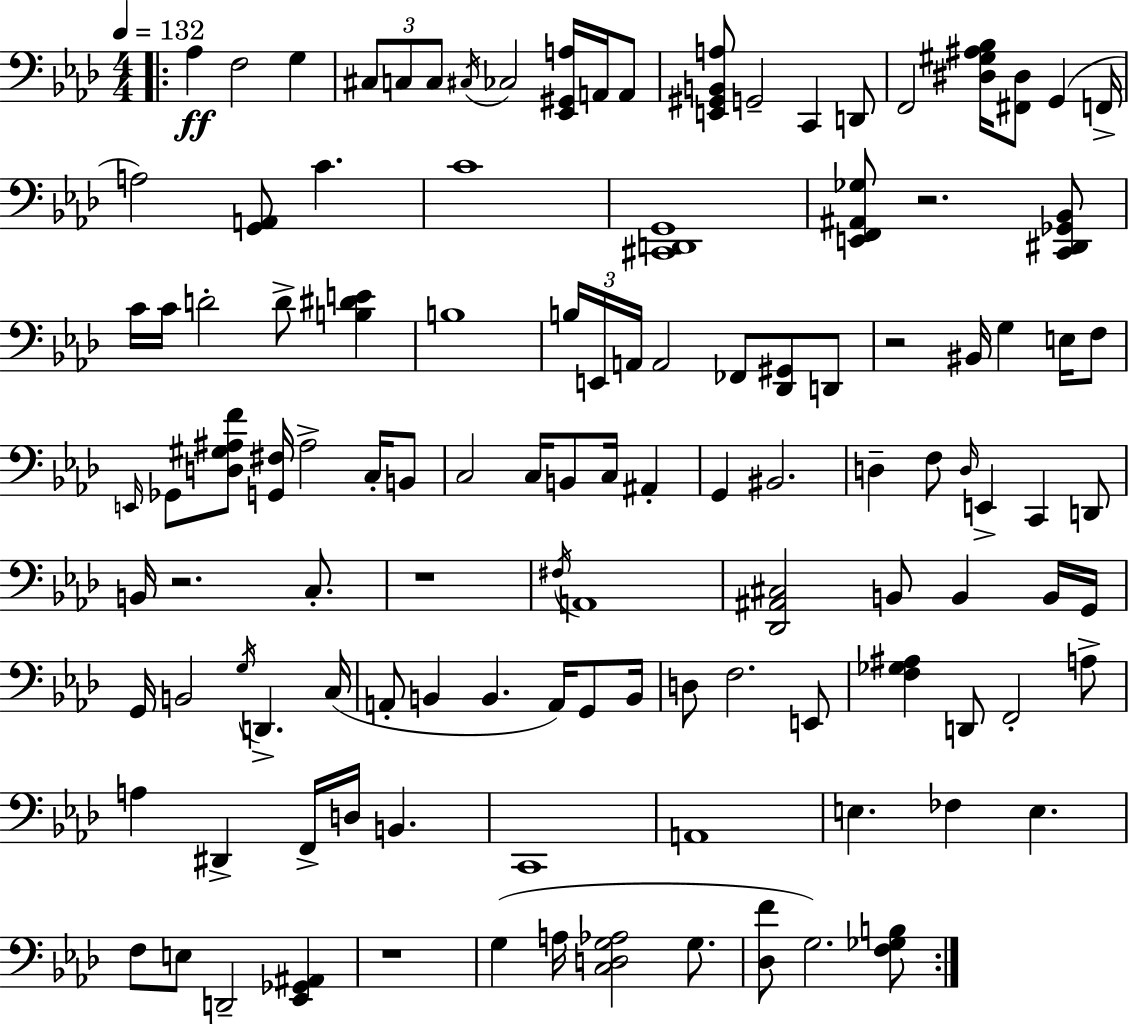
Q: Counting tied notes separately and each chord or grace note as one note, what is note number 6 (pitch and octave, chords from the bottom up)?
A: C3